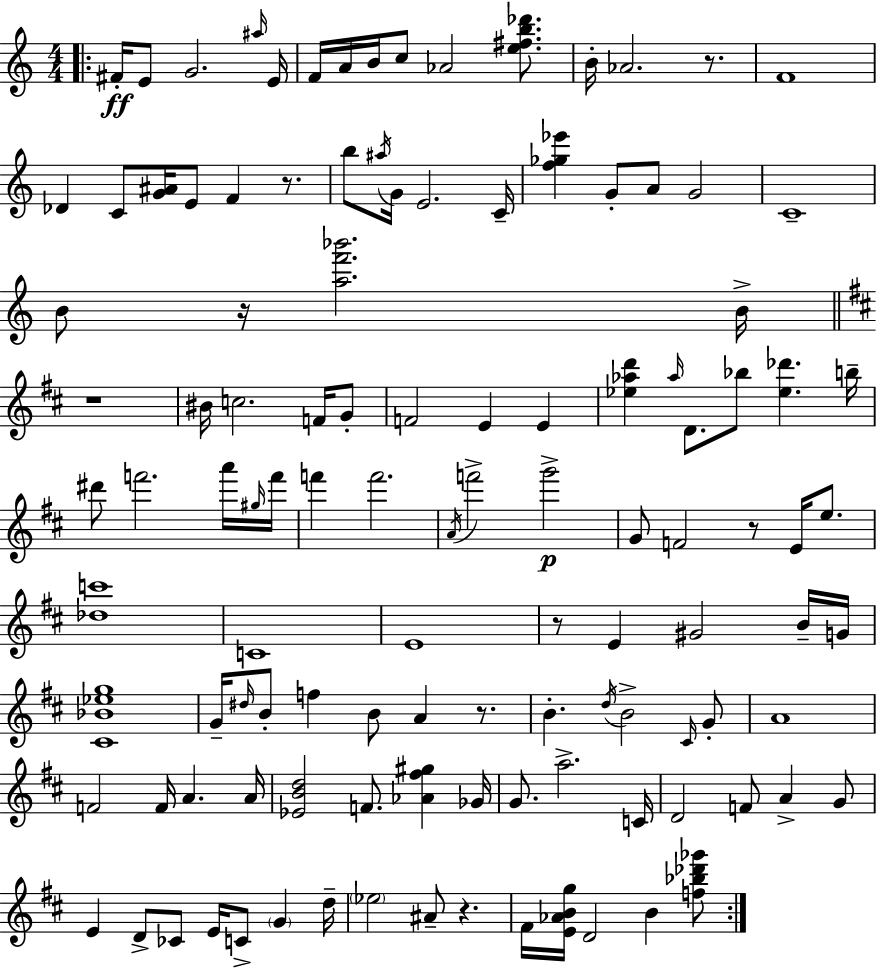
X:1
T:
M:4/4
L:1/8
K:C
|: !ff!.^F/2 E G6 {^a/2} E/2 | F/2 A/2 B/2 c _A4 [e^fb_d']3/2 | .B/2 _A6 z3/2 | F8 |
_D2 C [G^A]/2 E F2 z3/2 | b {/^a/2} G/2 E6 !tenuto!C/2 | [f_g_e']2 .=G A =G4 | !tenuto!C8 |
B z/2 [af'_b']6 !accent!=B/2 ||
K:Bm
z8 | ^B/2 =c6 =F/2 .G | =F4 E2 E2 | [_e_ad']2 {_a/2} D3/2 _b [_e_d']3 !tenuto!=b/2 |
^d' =f'6 a'/2 {^g/2} =f'/2 | =f'2 =f'6 | {/A/2} !accent!=f'4 !p!!accent!g'4 | G =F4 z E/2 e3/2 |
[_d=c']8 | =C8 | E8 | z E2 ^G4 !tenuto!B/2 =G/2 |
[C_B_eg]8 | !tenuto!G/2 {^d/2} .B =f2 B A2 z3/2 | .B3 {/d/2} !accent!B4 {C/2} .G | A8 |
=F4 =F/2 A3 A/2 | [_EBd]4 =F3/2 [_A^f^g]2 _G/2 | G3/2 !accent!a6 =C/2 | D4 =F !accent!A2 G |
E2 !accent!D _C E/2 !accent!=C G2 !tenuto!d/2 | _e4 !tenuto!^A z3 | F/2 [E_ABg]/2 D4 B2 [=f_b_d'_g'] :|